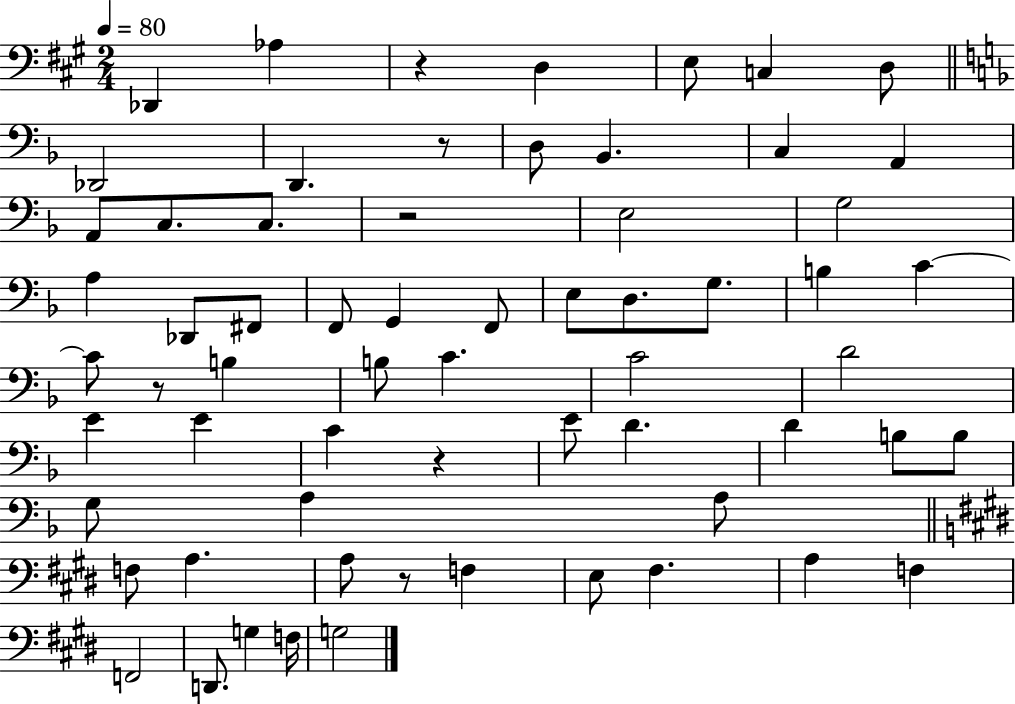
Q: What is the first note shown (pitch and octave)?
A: Db2